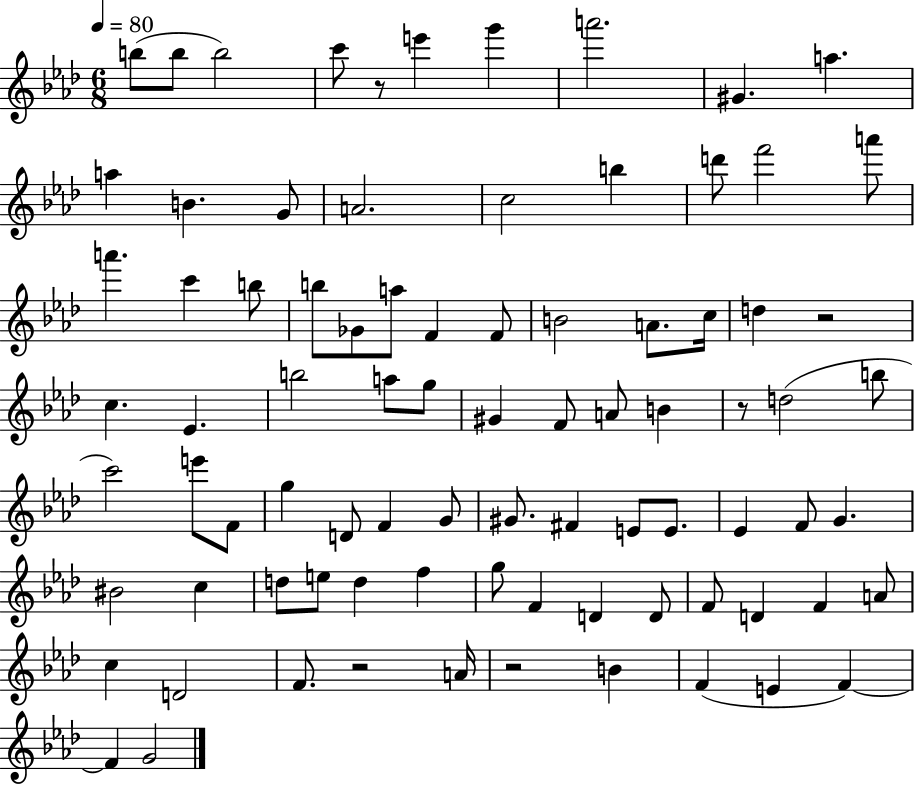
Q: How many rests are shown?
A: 5